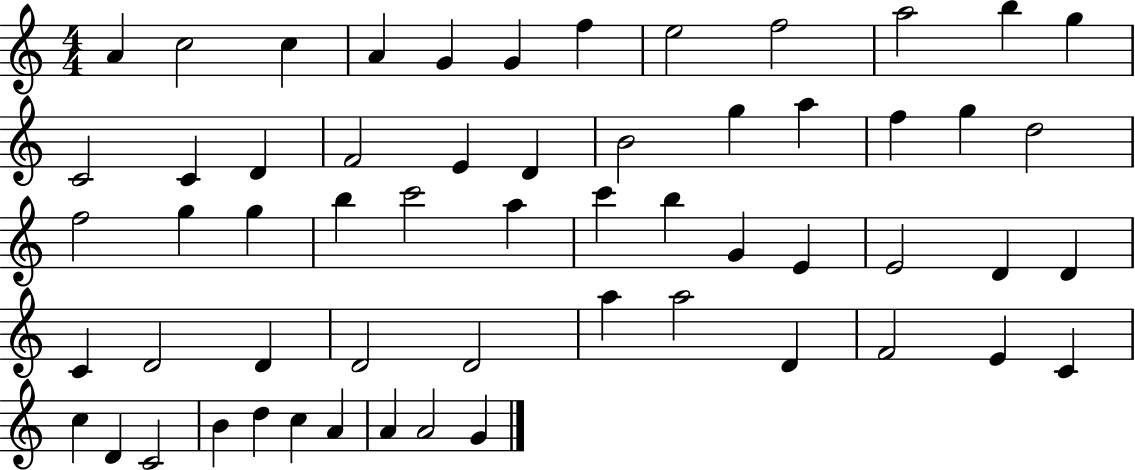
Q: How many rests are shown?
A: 0